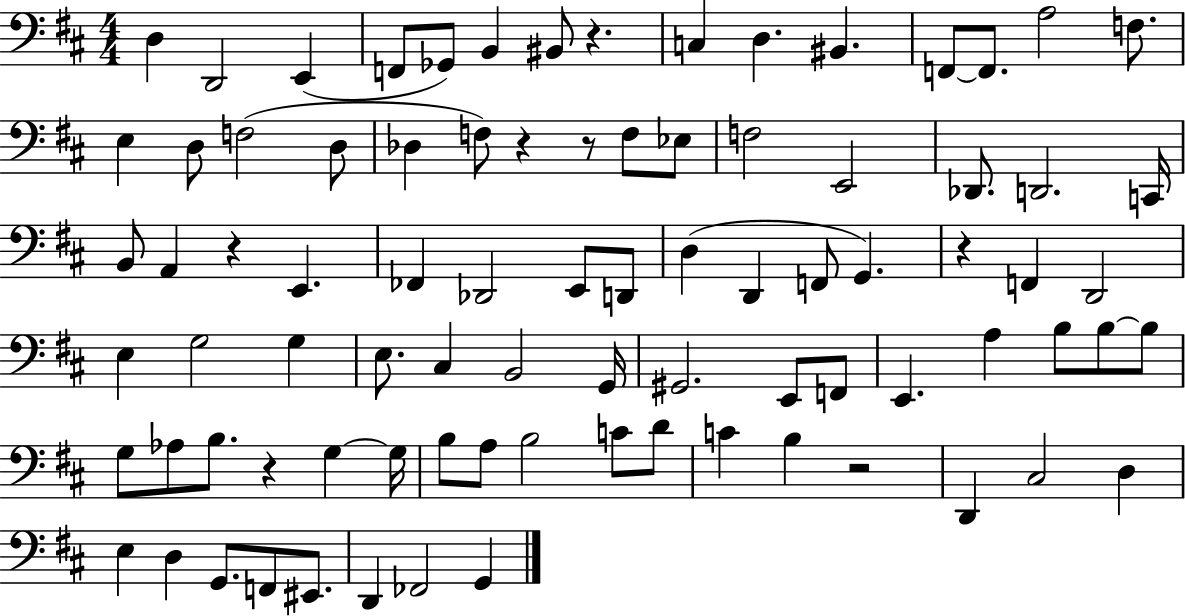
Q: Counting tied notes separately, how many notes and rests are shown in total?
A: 85